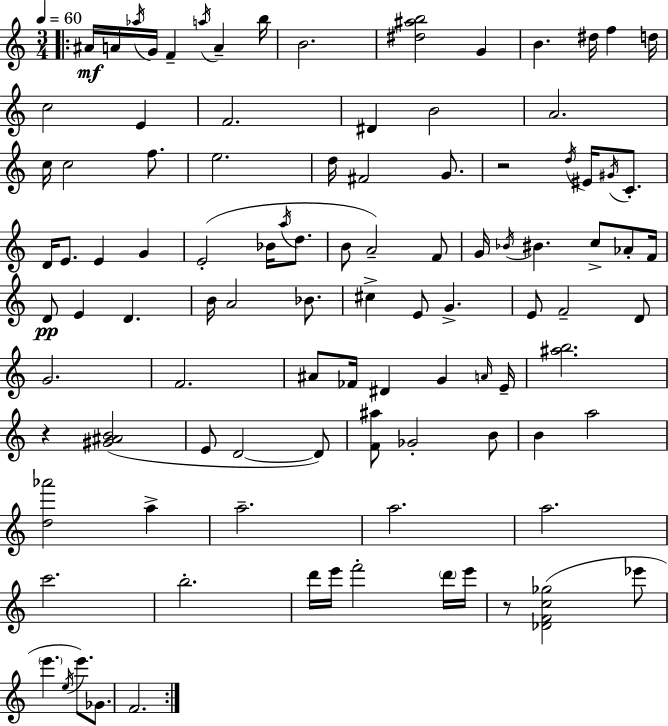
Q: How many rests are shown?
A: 3